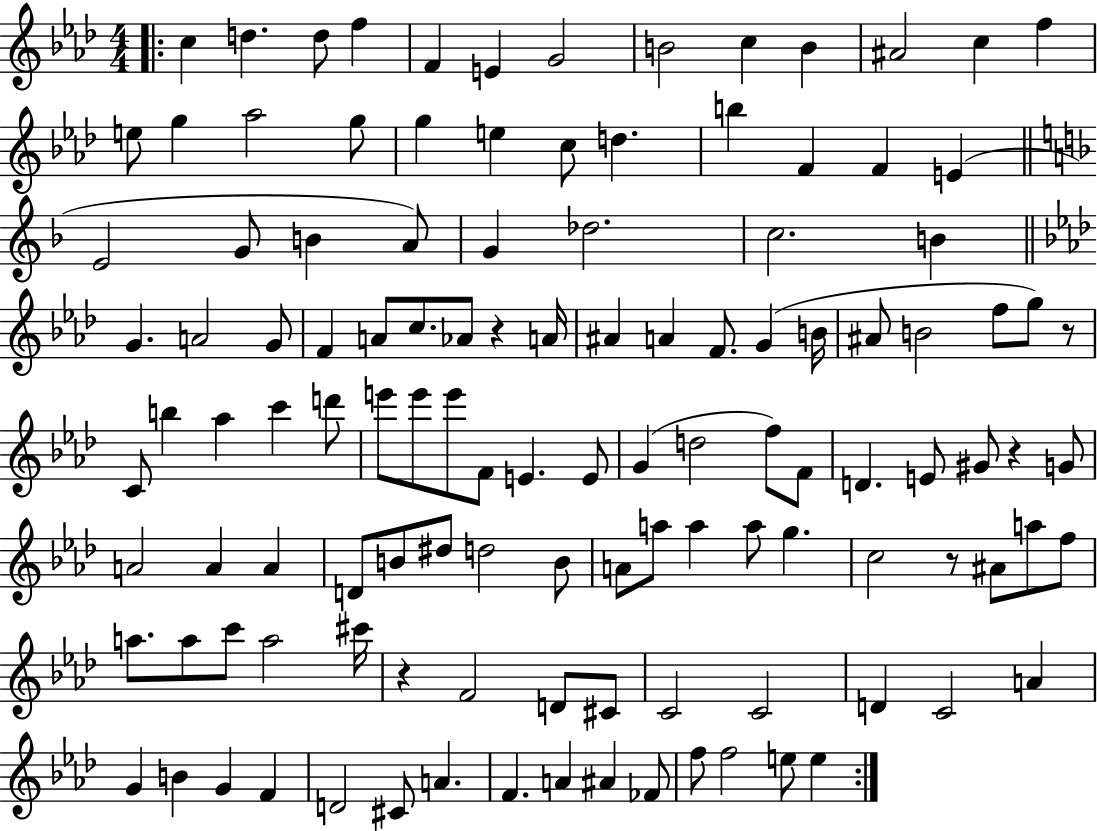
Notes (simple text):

C5/q D5/q. D5/e F5/q F4/q E4/q G4/h B4/h C5/q B4/q A#4/h C5/q F5/q E5/e G5/q Ab5/h G5/e G5/q E5/q C5/e D5/q. B5/q F4/q F4/q E4/q E4/h G4/e B4/q A4/e G4/q Db5/h. C5/h. B4/q G4/q. A4/h G4/e F4/q A4/e C5/e. Ab4/e R/q A4/s A#4/q A4/q F4/e. G4/q B4/s A#4/e B4/h F5/e G5/e R/e C4/e B5/q Ab5/q C6/q D6/e E6/e E6/e E6/e F4/e E4/q. E4/e G4/q D5/h F5/e F4/e D4/q. E4/e G#4/e R/q G4/e A4/h A4/q A4/q D4/e B4/e D#5/e D5/h B4/e A4/e A5/e A5/q A5/e G5/q. C5/h R/e A#4/e A5/e F5/e A5/e. A5/e C6/e A5/h C#6/s R/q F4/h D4/e C#4/e C4/h C4/h D4/q C4/h A4/q G4/q B4/q G4/q F4/q D4/h C#4/e A4/q. F4/q. A4/q A#4/q Fb4/e F5/e F5/h E5/e E5/q